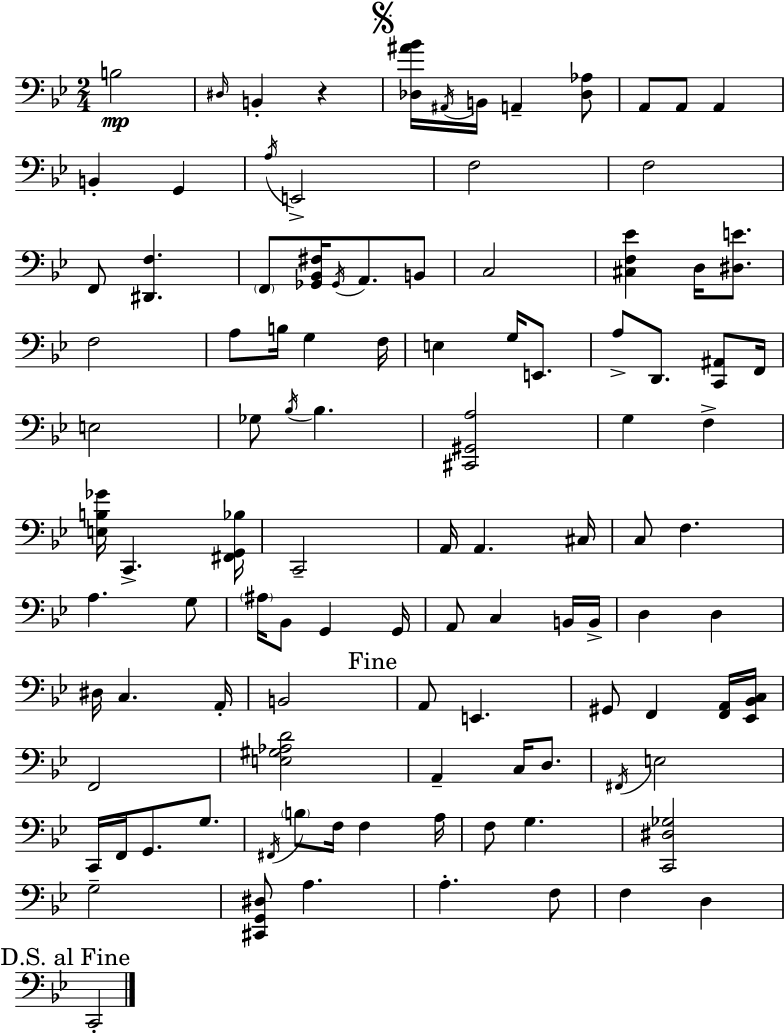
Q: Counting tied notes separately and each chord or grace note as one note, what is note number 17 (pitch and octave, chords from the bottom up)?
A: F3